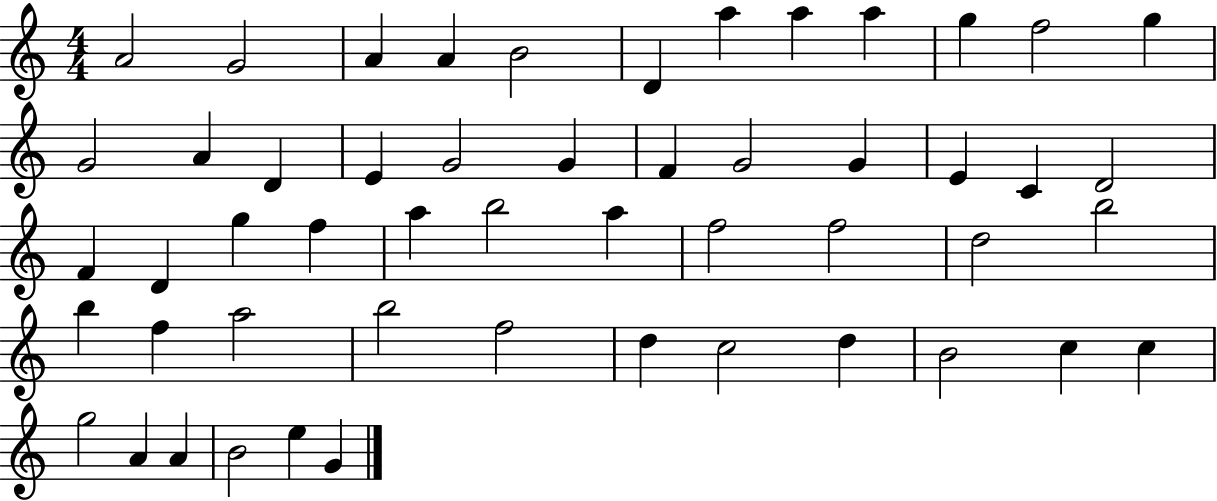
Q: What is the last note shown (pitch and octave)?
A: G4